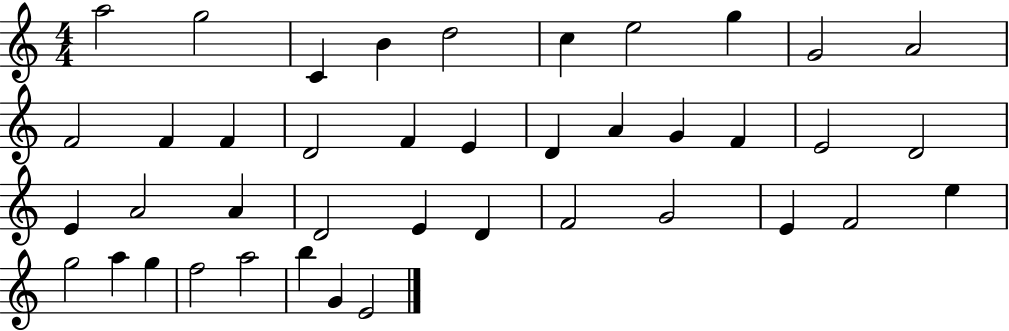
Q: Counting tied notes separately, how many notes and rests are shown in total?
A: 41